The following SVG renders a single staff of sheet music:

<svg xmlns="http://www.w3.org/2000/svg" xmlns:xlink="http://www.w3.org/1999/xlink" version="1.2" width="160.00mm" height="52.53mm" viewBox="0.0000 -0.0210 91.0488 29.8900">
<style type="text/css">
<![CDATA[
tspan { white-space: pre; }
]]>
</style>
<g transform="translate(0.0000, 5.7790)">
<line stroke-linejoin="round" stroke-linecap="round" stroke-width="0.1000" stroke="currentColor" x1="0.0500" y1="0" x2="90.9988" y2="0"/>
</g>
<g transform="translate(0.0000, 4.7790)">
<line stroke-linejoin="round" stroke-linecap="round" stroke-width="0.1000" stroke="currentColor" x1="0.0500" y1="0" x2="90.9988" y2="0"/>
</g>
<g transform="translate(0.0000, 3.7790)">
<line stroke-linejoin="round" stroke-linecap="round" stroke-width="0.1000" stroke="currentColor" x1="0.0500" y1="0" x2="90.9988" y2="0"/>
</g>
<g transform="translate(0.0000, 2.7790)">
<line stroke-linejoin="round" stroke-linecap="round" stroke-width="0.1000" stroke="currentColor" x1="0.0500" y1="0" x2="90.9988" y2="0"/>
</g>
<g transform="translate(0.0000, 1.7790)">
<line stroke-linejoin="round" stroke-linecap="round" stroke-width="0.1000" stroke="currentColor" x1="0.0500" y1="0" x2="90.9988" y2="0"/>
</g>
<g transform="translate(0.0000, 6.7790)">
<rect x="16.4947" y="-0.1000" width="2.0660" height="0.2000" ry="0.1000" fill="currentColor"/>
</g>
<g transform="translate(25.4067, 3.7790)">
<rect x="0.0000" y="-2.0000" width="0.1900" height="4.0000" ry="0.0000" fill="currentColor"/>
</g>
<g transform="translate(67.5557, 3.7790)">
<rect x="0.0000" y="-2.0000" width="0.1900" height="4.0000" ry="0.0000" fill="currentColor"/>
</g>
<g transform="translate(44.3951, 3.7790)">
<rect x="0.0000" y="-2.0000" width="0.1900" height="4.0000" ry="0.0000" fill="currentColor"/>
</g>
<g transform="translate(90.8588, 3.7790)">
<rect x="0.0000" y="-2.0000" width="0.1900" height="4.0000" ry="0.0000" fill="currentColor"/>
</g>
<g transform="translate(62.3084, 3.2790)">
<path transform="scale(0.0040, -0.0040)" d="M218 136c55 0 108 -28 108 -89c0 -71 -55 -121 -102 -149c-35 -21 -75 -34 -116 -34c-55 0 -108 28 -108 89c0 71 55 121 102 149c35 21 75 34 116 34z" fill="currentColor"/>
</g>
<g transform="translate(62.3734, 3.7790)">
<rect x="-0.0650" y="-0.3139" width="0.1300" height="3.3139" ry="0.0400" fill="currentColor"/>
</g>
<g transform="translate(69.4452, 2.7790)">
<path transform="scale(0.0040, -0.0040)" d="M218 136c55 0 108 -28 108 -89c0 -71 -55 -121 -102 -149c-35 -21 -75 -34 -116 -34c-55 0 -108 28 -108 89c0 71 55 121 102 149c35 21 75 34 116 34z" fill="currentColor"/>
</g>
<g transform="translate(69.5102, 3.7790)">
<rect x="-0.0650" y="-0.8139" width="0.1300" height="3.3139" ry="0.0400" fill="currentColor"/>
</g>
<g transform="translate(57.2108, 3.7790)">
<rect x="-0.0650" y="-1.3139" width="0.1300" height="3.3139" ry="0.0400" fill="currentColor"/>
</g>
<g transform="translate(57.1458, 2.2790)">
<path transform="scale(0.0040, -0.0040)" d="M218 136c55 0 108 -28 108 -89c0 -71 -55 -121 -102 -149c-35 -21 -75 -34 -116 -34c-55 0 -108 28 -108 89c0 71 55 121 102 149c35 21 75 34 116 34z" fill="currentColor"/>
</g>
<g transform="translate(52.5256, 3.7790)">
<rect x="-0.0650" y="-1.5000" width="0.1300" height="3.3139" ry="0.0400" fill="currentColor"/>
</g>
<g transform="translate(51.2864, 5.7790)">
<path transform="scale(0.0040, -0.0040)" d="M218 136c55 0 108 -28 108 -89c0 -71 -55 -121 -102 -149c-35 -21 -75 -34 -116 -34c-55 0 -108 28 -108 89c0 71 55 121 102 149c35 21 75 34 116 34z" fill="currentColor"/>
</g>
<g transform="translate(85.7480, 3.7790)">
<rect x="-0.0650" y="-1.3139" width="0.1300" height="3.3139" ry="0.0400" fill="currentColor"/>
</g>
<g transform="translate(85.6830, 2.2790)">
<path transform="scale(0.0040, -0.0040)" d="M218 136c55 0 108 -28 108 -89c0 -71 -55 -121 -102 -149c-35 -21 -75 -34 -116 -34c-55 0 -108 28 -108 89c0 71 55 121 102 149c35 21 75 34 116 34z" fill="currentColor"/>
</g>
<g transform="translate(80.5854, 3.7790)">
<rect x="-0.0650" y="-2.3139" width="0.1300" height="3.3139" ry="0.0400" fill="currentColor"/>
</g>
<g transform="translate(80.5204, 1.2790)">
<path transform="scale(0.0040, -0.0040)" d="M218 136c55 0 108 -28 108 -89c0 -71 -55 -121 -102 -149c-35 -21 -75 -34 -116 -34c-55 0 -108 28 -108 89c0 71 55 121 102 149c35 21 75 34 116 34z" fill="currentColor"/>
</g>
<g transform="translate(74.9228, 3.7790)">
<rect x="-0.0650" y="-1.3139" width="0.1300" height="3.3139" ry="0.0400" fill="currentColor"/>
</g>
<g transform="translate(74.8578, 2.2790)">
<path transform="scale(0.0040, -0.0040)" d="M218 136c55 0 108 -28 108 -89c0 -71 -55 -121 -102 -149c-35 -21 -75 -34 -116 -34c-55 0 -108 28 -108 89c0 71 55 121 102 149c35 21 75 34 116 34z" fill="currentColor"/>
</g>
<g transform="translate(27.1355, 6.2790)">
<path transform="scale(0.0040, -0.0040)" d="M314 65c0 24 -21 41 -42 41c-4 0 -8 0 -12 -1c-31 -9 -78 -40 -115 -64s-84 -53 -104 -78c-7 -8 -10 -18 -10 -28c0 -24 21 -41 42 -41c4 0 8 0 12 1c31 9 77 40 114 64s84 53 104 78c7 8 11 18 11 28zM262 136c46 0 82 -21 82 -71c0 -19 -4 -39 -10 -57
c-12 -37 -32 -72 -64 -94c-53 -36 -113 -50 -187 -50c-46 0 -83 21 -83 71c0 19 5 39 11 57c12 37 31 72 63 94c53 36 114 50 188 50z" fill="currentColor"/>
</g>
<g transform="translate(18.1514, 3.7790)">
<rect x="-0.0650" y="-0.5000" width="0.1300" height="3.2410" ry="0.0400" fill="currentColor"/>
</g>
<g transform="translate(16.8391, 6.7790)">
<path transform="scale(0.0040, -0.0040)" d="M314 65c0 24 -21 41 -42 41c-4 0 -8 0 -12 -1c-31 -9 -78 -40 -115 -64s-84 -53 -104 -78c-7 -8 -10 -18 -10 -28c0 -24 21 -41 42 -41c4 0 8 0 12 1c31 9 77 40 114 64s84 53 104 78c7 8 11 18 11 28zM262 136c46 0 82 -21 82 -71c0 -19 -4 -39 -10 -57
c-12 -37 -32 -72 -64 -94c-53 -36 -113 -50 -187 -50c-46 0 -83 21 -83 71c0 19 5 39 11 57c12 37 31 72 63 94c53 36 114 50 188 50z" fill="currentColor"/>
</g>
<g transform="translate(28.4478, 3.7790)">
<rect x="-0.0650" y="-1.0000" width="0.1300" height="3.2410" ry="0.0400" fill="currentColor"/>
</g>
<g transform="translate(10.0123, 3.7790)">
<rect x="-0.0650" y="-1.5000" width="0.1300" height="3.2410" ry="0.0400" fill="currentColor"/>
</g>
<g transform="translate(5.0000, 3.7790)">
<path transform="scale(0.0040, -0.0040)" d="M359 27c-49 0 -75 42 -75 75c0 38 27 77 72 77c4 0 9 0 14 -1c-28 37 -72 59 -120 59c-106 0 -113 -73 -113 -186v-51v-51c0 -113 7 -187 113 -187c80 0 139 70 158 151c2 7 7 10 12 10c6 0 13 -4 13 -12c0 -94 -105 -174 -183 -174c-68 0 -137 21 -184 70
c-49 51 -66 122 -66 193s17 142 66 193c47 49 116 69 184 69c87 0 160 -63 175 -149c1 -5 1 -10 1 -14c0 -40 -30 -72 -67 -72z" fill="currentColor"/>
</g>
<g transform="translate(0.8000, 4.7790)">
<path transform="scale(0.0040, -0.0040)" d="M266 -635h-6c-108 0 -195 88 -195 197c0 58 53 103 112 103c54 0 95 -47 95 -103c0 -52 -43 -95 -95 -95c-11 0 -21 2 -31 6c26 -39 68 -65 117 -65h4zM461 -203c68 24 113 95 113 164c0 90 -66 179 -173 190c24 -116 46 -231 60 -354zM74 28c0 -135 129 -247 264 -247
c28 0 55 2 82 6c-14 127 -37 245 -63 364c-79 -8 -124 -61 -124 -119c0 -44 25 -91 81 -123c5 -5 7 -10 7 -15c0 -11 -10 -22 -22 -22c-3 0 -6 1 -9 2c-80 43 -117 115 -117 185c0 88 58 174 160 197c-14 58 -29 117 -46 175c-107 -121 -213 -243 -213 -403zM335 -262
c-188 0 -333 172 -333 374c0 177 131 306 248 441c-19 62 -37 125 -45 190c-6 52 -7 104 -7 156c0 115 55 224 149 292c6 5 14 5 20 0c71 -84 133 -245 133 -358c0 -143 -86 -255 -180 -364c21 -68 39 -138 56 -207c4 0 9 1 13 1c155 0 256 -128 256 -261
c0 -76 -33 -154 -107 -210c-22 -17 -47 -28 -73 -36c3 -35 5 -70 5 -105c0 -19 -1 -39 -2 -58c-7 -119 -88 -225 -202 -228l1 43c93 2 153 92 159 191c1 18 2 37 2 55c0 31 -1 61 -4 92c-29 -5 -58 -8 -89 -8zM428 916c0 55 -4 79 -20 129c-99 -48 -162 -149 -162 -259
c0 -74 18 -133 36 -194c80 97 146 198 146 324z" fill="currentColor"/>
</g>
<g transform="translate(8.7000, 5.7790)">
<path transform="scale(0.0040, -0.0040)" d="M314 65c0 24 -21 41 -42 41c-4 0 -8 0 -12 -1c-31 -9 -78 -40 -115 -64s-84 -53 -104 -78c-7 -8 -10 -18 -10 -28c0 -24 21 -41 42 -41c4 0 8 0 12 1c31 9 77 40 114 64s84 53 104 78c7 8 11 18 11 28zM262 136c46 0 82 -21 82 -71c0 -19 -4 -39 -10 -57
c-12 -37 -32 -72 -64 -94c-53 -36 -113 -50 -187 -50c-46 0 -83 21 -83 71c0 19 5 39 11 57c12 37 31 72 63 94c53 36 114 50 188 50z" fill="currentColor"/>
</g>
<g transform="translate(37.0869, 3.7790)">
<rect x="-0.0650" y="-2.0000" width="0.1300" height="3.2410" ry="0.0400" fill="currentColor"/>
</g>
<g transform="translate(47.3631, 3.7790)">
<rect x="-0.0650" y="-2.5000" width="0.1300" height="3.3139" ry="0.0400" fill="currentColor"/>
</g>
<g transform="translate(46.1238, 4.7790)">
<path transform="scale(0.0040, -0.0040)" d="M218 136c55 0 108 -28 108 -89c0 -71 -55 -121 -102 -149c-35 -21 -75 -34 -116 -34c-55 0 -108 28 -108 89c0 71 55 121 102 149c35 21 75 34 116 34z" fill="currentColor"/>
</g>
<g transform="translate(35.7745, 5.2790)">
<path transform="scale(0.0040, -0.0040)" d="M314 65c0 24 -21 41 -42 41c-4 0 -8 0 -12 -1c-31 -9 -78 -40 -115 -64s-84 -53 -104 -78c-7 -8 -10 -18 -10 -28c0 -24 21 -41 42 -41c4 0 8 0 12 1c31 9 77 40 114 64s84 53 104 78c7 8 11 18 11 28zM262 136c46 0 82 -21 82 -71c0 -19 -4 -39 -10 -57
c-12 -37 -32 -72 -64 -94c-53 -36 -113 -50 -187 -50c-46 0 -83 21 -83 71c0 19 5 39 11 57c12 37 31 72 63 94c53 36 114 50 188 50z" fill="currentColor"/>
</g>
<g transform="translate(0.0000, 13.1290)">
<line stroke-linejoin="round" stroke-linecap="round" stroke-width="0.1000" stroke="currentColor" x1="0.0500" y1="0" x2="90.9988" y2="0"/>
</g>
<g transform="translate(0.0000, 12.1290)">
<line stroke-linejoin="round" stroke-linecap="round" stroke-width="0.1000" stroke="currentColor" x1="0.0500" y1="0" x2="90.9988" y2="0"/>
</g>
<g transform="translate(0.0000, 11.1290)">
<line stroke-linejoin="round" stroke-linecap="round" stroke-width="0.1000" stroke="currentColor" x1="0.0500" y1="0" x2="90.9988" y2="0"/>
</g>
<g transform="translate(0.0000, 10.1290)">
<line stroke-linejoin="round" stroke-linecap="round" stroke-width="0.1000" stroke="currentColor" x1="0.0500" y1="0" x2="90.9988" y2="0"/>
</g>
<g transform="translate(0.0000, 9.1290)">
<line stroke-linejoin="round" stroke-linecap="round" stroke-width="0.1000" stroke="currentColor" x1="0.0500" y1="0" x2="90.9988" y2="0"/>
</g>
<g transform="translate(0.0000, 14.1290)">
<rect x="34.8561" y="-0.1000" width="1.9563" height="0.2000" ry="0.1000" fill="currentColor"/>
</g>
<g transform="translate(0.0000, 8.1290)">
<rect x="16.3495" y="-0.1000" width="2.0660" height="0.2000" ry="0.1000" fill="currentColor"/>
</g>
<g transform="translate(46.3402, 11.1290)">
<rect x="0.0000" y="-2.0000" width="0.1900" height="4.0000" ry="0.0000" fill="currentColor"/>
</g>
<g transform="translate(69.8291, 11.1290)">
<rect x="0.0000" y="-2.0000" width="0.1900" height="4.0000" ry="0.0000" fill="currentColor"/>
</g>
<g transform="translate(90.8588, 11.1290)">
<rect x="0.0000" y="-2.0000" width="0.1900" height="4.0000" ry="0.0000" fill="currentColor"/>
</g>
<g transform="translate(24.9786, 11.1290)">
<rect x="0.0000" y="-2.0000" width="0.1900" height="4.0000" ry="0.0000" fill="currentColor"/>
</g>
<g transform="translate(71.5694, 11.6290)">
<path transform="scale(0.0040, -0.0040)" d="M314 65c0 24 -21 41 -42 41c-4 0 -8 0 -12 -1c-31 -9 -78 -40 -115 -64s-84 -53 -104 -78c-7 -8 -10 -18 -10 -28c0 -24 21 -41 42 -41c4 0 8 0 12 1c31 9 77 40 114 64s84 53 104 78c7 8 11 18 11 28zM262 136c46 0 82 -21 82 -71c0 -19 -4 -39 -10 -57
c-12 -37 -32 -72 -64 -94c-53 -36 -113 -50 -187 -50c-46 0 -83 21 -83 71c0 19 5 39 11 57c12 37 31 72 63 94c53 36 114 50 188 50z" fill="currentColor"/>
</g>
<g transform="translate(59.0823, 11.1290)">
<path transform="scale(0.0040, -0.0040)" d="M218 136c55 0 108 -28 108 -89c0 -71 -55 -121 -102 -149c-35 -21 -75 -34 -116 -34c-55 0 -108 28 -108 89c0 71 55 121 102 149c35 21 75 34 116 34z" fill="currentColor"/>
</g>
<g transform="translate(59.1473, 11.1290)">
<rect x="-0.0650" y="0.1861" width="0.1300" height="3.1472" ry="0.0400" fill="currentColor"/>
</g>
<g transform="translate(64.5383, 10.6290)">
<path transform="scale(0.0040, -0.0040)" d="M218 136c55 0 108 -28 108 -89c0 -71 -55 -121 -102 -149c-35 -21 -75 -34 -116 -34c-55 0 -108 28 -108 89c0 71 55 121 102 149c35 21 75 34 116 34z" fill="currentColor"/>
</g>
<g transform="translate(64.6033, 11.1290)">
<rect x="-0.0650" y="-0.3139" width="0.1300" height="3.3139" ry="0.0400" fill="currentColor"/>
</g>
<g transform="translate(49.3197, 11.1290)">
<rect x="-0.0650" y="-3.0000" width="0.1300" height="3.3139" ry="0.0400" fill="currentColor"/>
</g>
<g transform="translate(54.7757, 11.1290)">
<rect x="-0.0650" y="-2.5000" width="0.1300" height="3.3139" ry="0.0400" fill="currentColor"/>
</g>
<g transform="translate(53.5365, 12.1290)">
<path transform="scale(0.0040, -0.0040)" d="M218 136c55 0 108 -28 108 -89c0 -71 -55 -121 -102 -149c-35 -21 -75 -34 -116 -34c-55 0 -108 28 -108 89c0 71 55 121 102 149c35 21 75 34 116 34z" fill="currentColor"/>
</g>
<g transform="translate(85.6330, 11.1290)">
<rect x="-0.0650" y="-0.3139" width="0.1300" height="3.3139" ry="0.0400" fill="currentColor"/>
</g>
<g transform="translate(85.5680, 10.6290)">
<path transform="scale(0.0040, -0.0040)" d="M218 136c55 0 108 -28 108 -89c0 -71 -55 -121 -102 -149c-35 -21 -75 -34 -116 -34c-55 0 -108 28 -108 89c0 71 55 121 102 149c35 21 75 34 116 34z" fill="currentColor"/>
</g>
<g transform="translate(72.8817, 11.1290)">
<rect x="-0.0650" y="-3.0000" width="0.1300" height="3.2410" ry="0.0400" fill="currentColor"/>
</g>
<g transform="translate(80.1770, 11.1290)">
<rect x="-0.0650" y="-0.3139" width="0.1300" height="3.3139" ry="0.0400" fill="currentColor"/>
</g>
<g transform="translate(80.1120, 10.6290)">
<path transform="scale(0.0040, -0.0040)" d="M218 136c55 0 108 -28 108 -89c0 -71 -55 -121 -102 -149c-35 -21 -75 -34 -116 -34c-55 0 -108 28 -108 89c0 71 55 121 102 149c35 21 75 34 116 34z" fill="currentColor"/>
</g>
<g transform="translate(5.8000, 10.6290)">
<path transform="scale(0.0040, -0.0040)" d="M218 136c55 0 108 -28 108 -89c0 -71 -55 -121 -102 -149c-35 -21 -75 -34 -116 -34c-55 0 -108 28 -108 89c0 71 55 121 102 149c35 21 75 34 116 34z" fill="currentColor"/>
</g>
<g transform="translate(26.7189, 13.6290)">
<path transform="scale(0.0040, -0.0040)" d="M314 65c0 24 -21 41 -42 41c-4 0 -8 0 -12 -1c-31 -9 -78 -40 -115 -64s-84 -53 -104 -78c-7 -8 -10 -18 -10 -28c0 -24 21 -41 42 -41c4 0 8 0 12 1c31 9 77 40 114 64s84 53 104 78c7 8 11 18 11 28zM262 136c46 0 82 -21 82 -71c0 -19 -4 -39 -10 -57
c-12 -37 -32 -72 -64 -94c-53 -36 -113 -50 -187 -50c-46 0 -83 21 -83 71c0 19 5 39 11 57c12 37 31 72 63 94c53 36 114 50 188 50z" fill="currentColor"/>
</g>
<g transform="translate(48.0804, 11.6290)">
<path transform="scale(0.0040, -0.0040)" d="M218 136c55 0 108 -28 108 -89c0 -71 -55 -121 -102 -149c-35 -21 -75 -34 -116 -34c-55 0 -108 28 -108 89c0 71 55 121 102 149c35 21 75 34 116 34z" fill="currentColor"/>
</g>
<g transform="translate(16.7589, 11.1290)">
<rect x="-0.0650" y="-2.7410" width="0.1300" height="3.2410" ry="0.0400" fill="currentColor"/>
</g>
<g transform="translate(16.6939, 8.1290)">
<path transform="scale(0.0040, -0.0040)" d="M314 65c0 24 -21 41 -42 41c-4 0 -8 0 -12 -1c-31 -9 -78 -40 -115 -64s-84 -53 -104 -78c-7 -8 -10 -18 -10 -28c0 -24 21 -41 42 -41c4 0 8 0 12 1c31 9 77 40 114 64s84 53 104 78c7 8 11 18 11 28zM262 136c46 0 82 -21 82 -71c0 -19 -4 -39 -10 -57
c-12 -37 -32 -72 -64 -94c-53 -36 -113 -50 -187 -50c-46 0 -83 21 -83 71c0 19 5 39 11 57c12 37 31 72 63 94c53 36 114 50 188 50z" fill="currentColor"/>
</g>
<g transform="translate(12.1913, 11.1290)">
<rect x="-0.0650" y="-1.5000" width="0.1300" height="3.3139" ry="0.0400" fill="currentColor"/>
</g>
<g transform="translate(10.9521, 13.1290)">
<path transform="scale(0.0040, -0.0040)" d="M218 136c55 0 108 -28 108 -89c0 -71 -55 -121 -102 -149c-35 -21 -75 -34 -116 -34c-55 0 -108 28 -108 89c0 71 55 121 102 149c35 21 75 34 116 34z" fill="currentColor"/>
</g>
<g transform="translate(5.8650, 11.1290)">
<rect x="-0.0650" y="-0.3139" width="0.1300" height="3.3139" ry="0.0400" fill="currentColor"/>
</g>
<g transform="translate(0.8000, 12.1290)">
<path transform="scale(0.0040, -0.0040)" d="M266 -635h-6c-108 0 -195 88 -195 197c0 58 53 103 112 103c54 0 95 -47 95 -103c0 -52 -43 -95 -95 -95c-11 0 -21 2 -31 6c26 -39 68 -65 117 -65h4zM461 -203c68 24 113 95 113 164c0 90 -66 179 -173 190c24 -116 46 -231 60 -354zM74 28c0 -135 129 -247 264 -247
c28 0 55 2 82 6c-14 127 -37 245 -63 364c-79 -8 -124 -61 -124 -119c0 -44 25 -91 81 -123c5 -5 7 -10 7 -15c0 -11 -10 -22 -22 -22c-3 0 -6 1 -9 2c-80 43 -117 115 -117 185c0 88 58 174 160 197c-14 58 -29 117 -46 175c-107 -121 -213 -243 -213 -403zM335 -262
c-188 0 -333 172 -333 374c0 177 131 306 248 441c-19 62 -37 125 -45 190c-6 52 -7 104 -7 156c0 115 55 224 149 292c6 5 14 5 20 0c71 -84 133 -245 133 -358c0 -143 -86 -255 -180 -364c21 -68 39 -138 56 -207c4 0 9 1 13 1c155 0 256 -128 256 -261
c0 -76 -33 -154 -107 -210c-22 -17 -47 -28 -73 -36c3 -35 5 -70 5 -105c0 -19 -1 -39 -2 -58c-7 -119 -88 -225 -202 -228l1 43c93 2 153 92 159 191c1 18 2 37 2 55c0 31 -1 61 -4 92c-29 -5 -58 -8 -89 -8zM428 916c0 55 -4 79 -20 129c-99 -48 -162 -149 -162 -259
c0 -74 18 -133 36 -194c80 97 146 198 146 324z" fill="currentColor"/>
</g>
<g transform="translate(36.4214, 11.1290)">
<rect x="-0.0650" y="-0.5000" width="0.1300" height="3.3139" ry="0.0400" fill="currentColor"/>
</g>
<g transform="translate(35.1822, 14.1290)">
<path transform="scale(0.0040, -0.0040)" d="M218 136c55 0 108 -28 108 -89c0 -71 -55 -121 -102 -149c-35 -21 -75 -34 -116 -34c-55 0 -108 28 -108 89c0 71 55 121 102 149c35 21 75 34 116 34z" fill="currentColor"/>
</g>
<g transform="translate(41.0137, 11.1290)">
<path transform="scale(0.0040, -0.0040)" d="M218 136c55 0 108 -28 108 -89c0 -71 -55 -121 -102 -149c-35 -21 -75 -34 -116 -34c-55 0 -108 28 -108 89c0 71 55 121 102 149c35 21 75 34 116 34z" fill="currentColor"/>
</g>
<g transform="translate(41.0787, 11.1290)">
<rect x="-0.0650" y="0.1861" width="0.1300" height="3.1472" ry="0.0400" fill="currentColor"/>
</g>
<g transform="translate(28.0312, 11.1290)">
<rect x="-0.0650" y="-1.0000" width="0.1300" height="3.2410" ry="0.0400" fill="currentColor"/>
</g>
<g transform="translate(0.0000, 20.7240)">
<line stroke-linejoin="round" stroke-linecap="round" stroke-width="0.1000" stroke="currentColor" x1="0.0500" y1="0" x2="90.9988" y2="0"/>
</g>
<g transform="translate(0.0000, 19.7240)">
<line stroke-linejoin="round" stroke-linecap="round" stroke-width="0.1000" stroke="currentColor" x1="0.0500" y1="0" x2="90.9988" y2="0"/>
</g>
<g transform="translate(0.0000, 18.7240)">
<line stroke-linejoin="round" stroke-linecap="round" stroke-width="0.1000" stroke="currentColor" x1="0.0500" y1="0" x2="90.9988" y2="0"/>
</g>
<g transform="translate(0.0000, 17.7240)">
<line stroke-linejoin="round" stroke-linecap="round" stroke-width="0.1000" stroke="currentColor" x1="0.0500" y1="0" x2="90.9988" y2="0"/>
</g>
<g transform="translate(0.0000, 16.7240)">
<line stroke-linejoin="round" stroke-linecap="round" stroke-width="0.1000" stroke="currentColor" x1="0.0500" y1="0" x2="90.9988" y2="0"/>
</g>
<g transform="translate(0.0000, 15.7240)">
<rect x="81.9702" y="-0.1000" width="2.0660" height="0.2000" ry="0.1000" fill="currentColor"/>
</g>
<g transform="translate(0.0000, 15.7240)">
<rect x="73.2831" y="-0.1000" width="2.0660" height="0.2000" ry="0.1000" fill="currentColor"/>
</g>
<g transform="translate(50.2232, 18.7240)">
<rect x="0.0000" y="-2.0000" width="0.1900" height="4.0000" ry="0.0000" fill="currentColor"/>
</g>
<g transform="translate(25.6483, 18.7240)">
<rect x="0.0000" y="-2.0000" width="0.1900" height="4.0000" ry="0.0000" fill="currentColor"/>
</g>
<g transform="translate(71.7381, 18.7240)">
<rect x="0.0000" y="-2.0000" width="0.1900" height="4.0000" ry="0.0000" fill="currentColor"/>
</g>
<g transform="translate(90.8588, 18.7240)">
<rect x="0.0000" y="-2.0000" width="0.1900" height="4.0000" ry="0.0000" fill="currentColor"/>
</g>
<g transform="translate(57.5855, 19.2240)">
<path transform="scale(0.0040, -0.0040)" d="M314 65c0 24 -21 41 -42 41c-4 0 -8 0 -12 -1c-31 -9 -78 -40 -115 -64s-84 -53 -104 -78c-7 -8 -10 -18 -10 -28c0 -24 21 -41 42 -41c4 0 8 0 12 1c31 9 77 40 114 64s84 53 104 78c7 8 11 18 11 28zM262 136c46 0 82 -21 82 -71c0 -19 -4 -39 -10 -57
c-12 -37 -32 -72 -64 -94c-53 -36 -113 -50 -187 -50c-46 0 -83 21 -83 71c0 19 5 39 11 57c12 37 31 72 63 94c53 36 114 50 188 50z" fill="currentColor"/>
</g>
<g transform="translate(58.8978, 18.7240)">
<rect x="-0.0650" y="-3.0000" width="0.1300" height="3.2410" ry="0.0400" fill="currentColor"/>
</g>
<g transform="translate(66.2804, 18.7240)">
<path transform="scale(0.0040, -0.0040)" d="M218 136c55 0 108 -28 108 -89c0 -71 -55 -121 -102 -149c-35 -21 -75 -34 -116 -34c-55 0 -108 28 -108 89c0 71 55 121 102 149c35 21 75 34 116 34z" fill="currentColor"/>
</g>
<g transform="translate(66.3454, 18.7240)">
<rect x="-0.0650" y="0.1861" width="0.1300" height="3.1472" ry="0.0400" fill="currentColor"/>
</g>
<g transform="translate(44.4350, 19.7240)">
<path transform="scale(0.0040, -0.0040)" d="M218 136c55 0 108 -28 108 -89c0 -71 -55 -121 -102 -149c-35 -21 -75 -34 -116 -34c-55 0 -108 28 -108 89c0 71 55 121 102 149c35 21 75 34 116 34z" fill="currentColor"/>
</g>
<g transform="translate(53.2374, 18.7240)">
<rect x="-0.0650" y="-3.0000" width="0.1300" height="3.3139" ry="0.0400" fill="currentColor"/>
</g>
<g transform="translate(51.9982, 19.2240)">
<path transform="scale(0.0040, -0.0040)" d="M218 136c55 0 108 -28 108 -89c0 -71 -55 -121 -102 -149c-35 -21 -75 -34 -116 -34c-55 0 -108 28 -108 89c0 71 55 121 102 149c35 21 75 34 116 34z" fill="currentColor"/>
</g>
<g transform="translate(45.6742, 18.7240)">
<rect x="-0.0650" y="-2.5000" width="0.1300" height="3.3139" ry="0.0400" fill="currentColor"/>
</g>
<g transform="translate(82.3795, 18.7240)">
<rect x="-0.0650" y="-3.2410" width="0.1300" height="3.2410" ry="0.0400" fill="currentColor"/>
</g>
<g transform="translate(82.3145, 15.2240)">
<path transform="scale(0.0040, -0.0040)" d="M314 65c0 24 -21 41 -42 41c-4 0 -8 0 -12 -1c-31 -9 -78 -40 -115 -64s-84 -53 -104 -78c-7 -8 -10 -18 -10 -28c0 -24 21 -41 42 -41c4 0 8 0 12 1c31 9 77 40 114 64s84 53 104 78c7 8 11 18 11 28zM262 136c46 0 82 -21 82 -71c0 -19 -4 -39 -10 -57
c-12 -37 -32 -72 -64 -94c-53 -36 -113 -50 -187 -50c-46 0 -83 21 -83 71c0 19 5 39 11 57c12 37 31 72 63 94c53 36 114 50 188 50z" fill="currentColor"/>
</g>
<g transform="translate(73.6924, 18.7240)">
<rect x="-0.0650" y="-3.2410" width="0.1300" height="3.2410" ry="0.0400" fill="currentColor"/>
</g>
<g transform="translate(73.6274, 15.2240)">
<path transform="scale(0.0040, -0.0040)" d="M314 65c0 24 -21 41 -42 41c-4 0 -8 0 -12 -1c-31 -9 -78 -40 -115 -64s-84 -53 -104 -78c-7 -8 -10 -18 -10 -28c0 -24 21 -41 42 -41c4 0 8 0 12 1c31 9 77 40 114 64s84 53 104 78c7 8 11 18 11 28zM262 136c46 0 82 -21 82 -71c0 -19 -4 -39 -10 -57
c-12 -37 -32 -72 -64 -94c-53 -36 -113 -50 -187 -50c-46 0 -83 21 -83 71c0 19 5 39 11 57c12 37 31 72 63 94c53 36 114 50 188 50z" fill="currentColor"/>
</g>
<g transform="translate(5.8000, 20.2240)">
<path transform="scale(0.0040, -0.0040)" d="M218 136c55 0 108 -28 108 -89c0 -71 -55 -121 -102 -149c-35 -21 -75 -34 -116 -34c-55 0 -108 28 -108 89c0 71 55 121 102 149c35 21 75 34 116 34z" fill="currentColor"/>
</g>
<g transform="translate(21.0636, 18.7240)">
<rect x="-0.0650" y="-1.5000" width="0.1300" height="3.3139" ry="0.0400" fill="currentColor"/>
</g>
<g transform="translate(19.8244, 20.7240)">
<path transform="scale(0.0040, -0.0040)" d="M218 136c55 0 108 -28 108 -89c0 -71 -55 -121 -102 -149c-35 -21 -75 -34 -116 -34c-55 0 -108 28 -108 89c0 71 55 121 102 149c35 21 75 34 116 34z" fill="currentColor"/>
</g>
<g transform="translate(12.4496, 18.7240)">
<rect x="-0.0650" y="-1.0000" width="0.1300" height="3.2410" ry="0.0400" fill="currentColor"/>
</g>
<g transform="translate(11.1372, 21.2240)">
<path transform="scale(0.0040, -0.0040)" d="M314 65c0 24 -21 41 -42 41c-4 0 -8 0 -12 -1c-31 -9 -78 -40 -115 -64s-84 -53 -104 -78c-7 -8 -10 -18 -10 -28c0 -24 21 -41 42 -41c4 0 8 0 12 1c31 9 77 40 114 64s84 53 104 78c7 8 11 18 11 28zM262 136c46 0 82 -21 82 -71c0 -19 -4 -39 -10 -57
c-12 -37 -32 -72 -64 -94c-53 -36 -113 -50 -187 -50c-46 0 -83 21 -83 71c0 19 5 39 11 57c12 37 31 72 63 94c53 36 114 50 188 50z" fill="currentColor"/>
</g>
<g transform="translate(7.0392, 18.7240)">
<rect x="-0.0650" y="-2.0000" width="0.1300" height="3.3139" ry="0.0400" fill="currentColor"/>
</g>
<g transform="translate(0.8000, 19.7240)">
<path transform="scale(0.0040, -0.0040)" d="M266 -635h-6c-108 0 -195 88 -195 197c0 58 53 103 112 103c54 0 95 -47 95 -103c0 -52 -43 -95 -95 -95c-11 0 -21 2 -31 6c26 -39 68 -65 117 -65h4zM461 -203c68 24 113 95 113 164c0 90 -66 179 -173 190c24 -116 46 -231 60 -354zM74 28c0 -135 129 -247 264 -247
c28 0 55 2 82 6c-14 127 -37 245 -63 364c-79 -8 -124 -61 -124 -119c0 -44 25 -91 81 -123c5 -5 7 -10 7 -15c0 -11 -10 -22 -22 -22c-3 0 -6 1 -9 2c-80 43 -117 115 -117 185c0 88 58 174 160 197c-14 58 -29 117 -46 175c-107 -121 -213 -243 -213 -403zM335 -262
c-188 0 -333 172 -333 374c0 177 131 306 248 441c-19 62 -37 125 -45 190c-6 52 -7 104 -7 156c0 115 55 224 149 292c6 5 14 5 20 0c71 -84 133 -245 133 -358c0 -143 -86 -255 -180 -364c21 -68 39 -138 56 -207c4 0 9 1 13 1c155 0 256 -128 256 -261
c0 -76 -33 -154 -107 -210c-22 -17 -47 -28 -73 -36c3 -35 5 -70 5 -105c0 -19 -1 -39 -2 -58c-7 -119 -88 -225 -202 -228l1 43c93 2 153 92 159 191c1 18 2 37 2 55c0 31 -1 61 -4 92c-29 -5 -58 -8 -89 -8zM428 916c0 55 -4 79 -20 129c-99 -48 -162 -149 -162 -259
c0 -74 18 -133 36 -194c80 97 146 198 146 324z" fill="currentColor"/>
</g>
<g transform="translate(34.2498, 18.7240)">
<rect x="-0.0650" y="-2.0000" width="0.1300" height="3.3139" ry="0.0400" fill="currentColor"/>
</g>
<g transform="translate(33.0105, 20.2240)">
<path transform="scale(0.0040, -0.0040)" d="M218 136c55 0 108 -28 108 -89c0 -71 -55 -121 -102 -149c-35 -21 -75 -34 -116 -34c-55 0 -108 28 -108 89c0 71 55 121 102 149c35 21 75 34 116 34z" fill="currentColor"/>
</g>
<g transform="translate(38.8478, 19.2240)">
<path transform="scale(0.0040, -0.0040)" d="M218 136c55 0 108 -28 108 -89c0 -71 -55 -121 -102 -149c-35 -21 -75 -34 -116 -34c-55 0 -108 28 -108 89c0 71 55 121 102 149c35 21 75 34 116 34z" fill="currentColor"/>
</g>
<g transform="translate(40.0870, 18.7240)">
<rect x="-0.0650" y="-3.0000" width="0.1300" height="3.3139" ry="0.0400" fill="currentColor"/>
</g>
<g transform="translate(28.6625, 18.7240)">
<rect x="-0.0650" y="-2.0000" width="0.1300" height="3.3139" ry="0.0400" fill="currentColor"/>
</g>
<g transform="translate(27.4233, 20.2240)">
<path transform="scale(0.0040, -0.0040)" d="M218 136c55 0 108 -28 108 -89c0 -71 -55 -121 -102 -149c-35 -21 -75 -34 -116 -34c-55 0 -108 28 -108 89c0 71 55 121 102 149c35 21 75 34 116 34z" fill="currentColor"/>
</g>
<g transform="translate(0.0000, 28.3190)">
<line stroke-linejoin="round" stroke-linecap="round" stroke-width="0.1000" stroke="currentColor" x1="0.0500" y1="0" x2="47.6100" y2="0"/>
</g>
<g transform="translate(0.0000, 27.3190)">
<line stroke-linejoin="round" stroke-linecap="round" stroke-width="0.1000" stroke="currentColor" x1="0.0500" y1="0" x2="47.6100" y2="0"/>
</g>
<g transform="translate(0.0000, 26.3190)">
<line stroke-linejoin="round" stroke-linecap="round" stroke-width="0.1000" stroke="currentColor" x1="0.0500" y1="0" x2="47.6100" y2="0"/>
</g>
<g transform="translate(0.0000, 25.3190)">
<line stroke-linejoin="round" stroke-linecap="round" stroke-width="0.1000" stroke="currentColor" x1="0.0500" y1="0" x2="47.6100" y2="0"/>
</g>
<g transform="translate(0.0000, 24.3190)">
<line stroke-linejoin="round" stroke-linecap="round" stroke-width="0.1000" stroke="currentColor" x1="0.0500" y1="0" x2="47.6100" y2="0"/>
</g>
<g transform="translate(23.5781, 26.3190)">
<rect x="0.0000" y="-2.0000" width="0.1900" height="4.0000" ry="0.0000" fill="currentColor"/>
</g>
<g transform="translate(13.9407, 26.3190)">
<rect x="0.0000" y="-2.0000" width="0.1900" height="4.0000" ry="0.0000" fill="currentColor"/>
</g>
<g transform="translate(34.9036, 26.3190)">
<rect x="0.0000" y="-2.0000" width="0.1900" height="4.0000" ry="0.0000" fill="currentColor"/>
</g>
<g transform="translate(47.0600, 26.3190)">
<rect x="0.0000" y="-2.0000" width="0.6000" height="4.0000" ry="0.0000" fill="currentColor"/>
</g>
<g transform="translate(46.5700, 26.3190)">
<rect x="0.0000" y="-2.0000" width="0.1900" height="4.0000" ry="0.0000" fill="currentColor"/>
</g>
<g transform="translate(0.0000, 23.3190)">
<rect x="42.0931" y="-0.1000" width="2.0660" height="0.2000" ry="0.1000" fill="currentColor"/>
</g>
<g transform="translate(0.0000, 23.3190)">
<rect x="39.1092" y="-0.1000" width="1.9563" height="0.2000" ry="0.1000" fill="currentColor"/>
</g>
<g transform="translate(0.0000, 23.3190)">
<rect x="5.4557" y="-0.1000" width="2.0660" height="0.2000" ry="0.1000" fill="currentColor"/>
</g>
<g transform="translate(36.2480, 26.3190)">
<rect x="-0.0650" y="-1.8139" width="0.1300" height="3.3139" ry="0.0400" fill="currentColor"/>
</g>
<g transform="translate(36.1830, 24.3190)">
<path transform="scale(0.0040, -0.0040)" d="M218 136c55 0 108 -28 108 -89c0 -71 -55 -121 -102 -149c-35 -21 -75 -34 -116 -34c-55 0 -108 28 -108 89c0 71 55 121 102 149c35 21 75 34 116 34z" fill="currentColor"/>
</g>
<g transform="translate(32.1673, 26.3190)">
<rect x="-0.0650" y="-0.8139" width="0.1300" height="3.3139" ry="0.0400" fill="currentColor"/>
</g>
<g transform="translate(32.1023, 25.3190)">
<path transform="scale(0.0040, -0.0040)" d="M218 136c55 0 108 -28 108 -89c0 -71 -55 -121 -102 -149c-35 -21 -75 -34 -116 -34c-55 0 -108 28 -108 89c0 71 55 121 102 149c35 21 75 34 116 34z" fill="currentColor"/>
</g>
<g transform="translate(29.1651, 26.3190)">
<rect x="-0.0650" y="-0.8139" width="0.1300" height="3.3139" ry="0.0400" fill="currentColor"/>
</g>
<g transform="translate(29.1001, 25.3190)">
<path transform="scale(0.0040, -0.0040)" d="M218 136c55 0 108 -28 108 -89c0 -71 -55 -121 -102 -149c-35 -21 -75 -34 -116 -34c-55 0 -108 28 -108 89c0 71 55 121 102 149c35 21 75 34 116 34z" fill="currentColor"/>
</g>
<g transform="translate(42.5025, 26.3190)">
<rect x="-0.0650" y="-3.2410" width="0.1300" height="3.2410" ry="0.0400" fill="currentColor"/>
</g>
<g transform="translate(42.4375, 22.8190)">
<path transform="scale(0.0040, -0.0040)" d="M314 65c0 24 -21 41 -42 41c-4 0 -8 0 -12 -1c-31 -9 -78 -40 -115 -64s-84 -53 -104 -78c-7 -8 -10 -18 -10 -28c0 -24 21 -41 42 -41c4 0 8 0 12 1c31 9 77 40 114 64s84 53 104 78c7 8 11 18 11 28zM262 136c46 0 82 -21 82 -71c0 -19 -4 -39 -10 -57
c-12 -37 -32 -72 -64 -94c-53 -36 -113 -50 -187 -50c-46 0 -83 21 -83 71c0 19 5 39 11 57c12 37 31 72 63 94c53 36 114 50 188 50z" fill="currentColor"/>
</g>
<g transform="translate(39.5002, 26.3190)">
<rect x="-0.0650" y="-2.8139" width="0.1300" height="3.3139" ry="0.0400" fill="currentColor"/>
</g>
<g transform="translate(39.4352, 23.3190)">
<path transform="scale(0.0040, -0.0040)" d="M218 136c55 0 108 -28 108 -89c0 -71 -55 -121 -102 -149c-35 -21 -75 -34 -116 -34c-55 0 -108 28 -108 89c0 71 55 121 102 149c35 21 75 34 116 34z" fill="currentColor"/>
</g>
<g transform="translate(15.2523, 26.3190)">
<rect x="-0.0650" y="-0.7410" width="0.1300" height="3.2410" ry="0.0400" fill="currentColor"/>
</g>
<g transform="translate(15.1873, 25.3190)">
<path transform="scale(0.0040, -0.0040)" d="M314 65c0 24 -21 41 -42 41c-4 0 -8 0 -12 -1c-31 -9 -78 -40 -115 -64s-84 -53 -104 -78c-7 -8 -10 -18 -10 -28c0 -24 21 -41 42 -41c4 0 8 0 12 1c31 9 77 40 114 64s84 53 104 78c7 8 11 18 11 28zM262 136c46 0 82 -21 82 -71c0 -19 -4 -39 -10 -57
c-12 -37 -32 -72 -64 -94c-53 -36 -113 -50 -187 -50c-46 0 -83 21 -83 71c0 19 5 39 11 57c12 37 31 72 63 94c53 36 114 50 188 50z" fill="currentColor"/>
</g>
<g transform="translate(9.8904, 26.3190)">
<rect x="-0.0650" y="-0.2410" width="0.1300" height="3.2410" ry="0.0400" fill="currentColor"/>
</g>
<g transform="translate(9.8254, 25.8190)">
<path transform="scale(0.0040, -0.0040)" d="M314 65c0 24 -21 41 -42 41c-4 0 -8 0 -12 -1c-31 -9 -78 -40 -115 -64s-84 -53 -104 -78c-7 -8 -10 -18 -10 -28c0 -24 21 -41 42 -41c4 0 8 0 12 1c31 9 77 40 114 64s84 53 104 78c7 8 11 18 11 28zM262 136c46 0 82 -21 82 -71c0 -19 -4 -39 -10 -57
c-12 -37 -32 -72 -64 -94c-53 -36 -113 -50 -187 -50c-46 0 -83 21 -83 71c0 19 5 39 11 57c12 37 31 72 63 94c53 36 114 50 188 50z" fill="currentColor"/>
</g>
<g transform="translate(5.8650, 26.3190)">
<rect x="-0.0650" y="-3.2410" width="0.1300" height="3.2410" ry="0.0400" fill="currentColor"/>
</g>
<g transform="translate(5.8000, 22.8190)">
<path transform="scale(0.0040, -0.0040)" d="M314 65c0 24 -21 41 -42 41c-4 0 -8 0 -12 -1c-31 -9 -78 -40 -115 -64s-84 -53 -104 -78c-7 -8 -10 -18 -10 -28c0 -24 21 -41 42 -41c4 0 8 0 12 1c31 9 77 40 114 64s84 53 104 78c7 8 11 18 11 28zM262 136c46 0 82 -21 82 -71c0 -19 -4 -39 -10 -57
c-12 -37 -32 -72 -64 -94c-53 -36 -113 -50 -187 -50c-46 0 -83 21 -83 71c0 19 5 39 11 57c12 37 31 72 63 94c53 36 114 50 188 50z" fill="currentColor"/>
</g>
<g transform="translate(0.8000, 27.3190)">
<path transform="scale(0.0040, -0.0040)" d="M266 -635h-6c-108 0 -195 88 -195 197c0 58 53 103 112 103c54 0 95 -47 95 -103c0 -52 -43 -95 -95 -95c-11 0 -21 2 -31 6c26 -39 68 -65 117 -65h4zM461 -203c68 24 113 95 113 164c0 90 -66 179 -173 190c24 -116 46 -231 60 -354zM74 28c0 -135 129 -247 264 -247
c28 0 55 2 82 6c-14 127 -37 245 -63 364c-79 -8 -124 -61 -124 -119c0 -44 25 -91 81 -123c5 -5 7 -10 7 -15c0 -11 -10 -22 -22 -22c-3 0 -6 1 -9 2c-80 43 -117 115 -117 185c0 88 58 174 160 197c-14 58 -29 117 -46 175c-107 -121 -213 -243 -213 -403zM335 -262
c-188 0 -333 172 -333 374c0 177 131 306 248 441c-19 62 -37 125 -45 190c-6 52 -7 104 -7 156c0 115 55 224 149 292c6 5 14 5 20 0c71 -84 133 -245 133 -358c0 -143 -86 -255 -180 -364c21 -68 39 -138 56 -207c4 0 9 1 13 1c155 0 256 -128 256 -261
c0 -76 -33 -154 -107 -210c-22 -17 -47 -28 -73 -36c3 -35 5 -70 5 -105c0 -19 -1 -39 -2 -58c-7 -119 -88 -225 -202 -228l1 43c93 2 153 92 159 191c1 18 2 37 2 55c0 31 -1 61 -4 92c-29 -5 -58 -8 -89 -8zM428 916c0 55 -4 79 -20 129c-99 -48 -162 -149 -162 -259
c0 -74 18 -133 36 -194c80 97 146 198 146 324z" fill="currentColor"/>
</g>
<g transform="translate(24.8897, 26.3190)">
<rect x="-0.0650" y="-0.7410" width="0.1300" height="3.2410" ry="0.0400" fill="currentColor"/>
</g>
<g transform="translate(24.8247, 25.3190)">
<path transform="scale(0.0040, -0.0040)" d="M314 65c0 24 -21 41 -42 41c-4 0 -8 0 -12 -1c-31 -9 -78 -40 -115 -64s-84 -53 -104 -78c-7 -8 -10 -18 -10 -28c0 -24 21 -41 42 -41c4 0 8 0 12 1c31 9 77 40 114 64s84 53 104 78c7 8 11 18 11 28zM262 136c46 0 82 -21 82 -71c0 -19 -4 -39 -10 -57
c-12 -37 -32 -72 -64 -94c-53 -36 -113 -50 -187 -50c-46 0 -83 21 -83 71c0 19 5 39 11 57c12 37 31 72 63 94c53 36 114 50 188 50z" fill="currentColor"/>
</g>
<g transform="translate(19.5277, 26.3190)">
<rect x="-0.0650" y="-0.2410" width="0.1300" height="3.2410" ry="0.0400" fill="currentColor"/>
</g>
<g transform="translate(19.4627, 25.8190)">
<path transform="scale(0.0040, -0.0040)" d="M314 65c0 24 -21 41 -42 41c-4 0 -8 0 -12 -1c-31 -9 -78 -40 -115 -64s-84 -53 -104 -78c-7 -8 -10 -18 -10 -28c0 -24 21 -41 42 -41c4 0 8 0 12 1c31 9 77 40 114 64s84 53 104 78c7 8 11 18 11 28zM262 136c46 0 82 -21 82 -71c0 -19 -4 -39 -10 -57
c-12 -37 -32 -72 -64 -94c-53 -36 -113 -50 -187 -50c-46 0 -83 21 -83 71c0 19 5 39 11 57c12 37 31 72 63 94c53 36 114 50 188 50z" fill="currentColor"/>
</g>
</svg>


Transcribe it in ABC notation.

X:1
T:
M:C
L:1/8
K:C
E4 C4 | D4 F4 | G2 E2 e2 c2 | d2 e2 g2 e2 |
c2 E2 a4 | D4 C2 B2 | A2 G2 B2 c2 | A4 c2 c2 |
F2 D4 E2 | F2 F2 A2 G2 | A2 A4 B2 | b4 b4 |
b4 c4 | d4 c4 | d4 d2 d2 | f2 a2 b4 |]